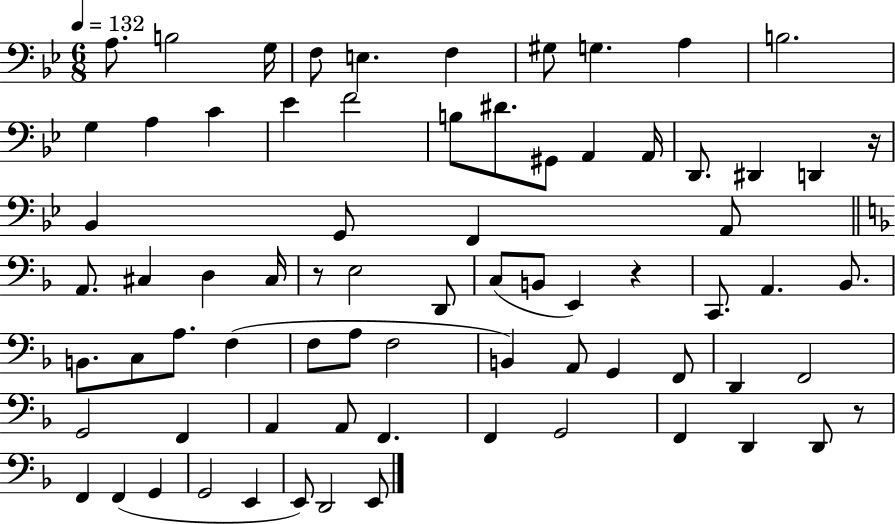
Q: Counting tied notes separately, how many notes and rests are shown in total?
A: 74